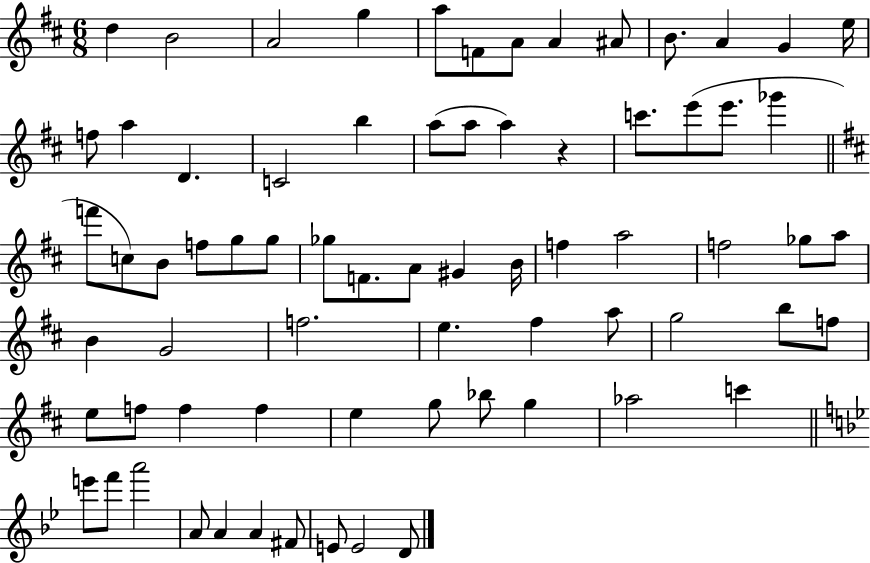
{
  \clef treble
  \numericTimeSignature
  \time 6/8
  \key d \major
  d''4 b'2 | a'2 g''4 | a''8 f'8 a'8 a'4 ais'8 | b'8. a'4 g'4 e''16 | \break f''8 a''4 d'4. | c'2 b''4 | a''8( a''8 a''4) r4 | c'''8. e'''8( e'''8. ges'''4 | \break \bar "||" \break \key d \major f'''8 c''8) b'8 f''8 g''8 g''8 | ges''8 f'8. a'8 gis'4 b'16 | f''4 a''2 | f''2 ges''8 a''8 | \break b'4 g'2 | f''2. | e''4. fis''4 a''8 | g''2 b''8 f''8 | \break e''8 f''8 f''4 f''4 | e''4 g''8 bes''8 g''4 | aes''2 c'''4 | \bar "||" \break \key bes \major e'''8 f'''8 a'''2 | a'8 a'4 a'4 fis'8 | e'8 e'2 d'8 | \bar "|."
}